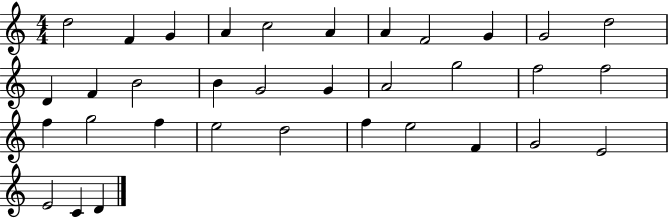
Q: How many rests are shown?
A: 0